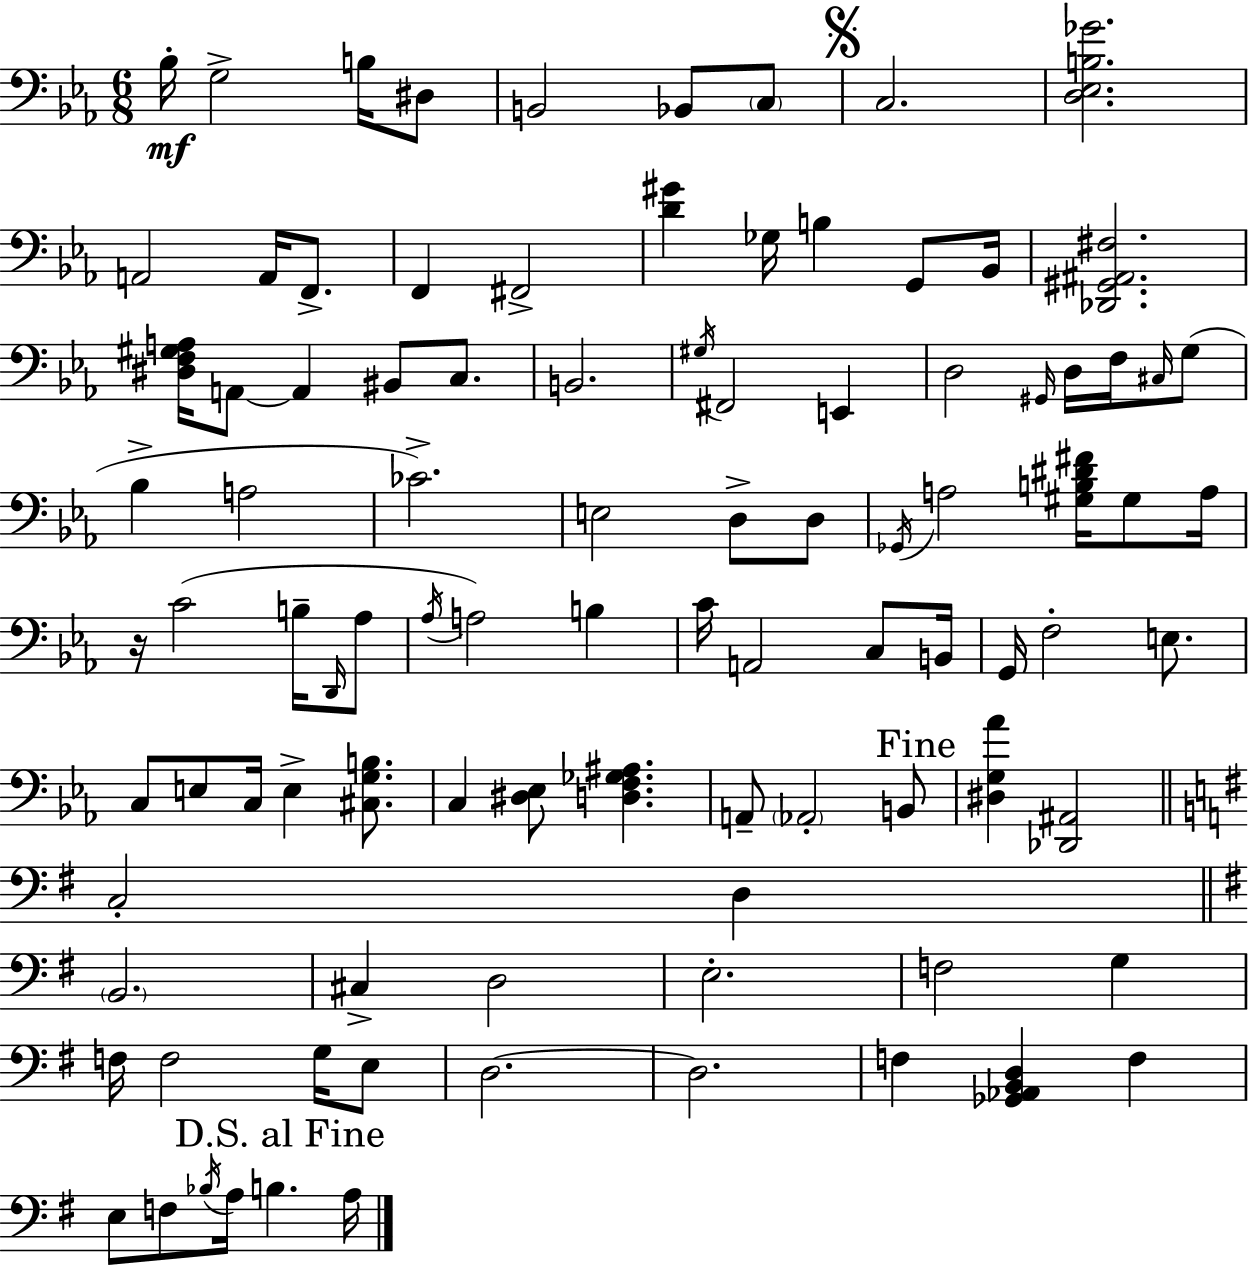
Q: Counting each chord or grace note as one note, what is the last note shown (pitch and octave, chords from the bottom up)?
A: A3